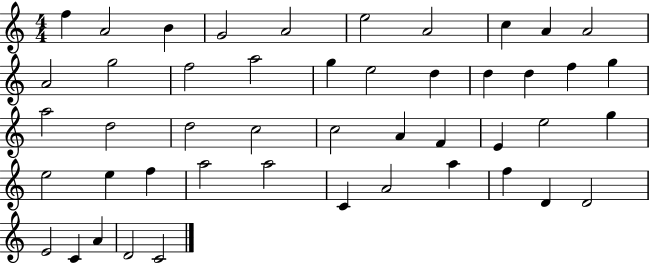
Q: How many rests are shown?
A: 0